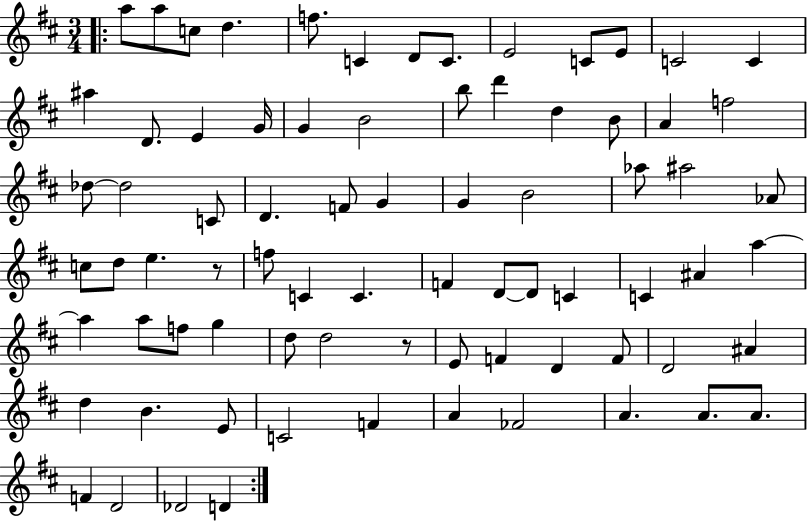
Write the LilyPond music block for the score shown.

{
  \clef treble
  \numericTimeSignature
  \time 3/4
  \key d \major
  \repeat volta 2 { \bar ".|:" a''8 a''8 c''8 d''4. | f''8. c'4 d'8 c'8. | e'2 c'8 e'8 | c'2 c'4 | \break ais''4 d'8. e'4 g'16 | g'4 b'2 | b''8 d'''4 d''4 b'8 | a'4 f''2 | \break des''8~ des''2 c'8 | d'4. f'8 g'4 | g'4 b'2 | aes''8 ais''2 aes'8 | \break c''8 d''8 e''4. r8 | f''8 c'4 c'4. | f'4 d'8~ d'8 c'4 | c'4 ais'4 a''4~ | \break a''4 a''8 f''8 g''4 | d''8 d''2 r8 | e'8 f'4 d'4 f'8 | d'2 ais'4 | \break d''4 b'4. e'8 | c'2 f'4 | a'4 fes'2 | a'4. a'8. a'8. | \break f'4 d'2 | des'2 d'4 | }
}